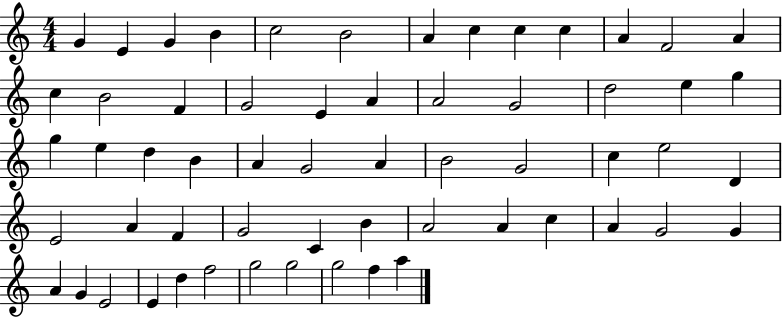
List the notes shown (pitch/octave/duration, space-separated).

G4/q E4/q G4/q B4/q C5/h B4/h A4/q C5/q C5/q C5/q A4/q F4/h A4/q C5/q B4/h F4/q G4/h E4/q A4/q A4/h G4/h D5/h E5/q G5/q G5/q E5/q D5/q B4/q A4/q G4/h A4/q B4/h G4/h C5/q E5/h D4/q E4/h A4/q F4/q G4/h C4/q B4/q A4/h A4/q C5/q A4/q G4/h G4/q A4/q G4/q E4/h E4/q D5/q F5/h G5/h G5/h G5/h F5/q A5/q